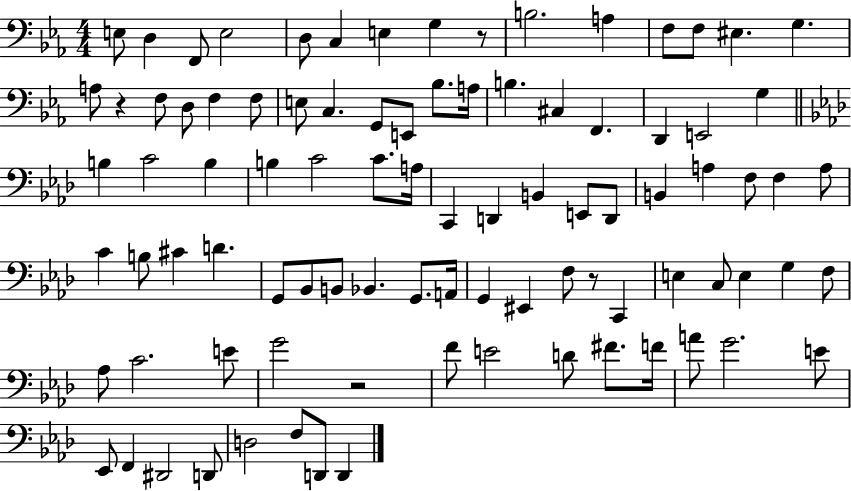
X:1
T:
M:4/4
L:1/8
K:Eb clef=bass
=E, D,2 F,, =E,4 | D, C,2 =E,2 G,2 z | =B,6 =A,2 | F, F, ^E,3 G,3 |
=A, z2 F, D, F,2 F, | =E, C,3 G,, =E,, B,3/2 =A,/2 | =B,3 ^C,2 F,,3 | D,,2 =E,,4 G,2 ||
K:Ab clef=bass
=B,2 C4 =B,2 | =B,2 C4 C3/2 =A,/2 | C,,2 =D,,2 =B,,2 =E,, =D,, | =B,,2 =A,2 F, F,2 =A, |
C2 =B, ^C2 =D3 | G,, B,, =B,, _B,,3 G,,3/2 =A,,/2 | G,,2 ^E,,2 F, z C,,2 | =E,2 C, =E,2 G,2 F, |
A, C6 =E | G4 z4 | F =E4 =D ^F3/2 =F/2 | =A G6 =E |
E,, F,,2 ^D,,4 =D,, | =D,4 F, =D,, =D,,2 |]